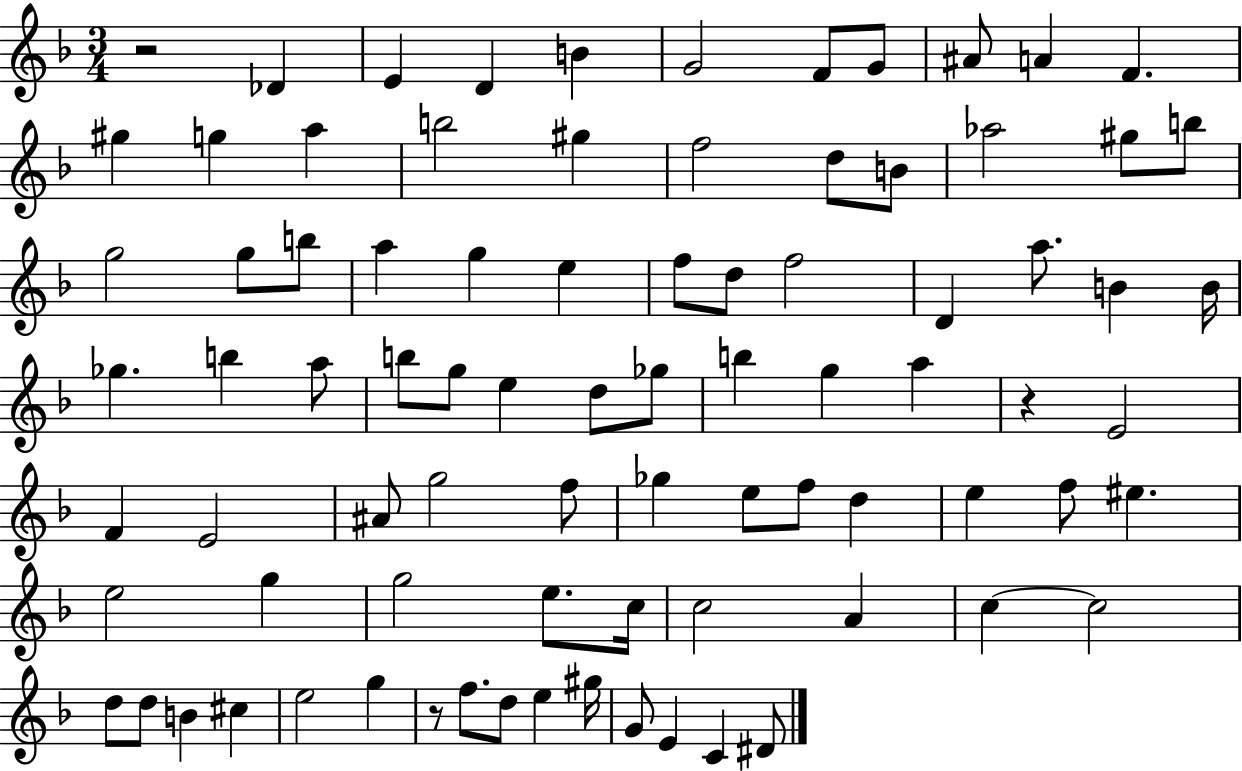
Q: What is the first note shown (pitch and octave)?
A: Db4